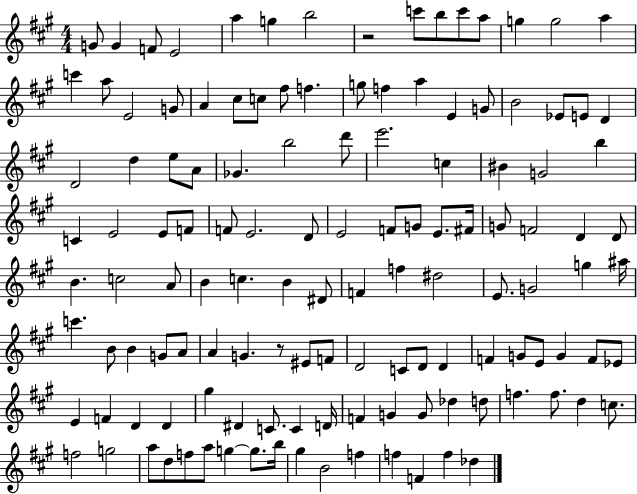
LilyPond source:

{
  \clef treble
  \numericTimeSignature
  \time 4/4
  \key a \major
  g'8 g'4 f'8 e'2 | a''4 g''4 b''2 | r2 c'''8 b''8 c'''8 a''8 | g''4 g''2 a''4 | \break c'''4 a''8 e'2 g'8 | a'4 cis''8 c''8 fis''8 f''4. | g''8 f''4 a''4 e'4 g'8 | b'2 ees'8 e'8 d'4 | \break d'2 d''4 e''8 a'8 | ges'4. b''2 d'''8 | e'''2. c''4 | bis'4 g'2 b''4 | \break c'4 e'2 e'8 f'8 | f'8 e'2. d'8 | e'2 f'8 g'8 e'8. fis'16 | g'8 f'2 d'4 d'8 | \break b'4. c''2 a'8 | b'4 c''4. b'4 dis'8 | f'4 f''4 dis''2 | e'8. g'2 g''4 ais''16 | \break c'''4. b'8 b'4 g'8 a'8 | a'4 g'4. r8 eis'8 f'8 | d'2 c'8 d'8 d'4 | f'4 g'8 e'8 g'4 f'8 ees'8 | \break e'4 f'4 d'4 d'4 | gis''4 dis'4 c'8. c'4 d'16 | f'4 g'4 g'8 des''4 d''8 | f''4. f''8. d''4 c''8. | \break f''2 g''2 | a''8 d''8 f''8 a''8 g''4~ g''8. b''16 | gis''4 b'2 f''4 | f''4 f'4 f''4 des''4 | \break \bar "|."
}